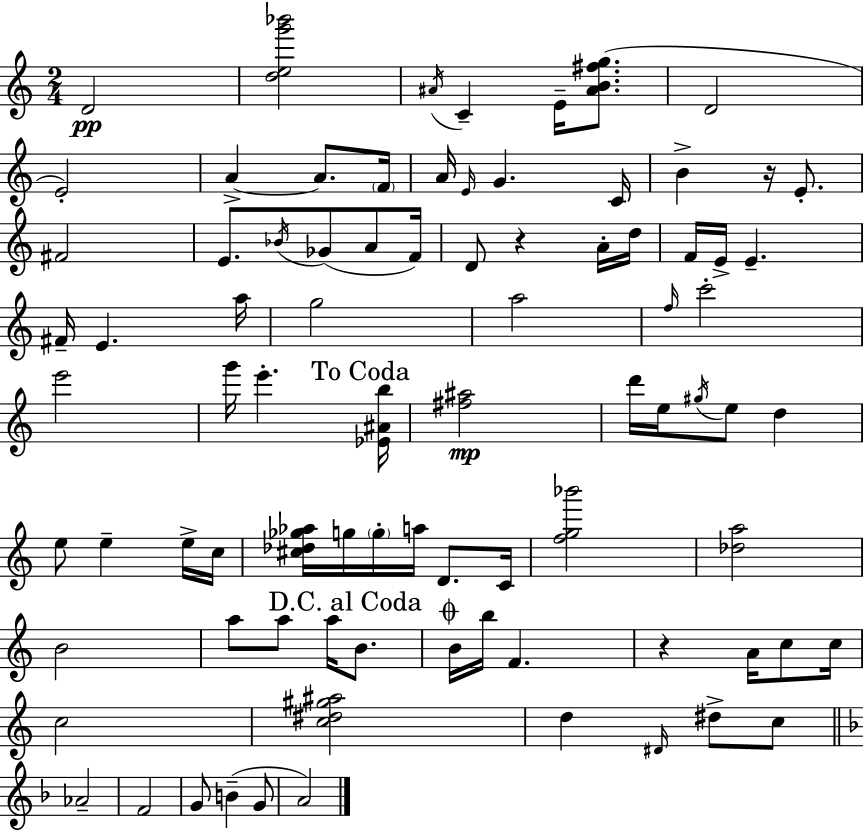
D4/h [D5,E5,G6,Bb6]/h {A#4/s} C4/q E4/s [A#4,B4,F#5,G5]/e. D4/h E4/h A4/q A4/e. F4/s A4/s {E4/s} G4/q. C4/s B4/q R/s E4/e. F#4/h E4/e. {Bb4/s} Gb4/e A4/e F4/s D4/e R/q A4/s D5/s F4/s E4/s E4/q. F#4/s E4/q. A5/s G5/h A5/h {F5/s} C6/h E6/h G6/s E6/q. [Eb4,A#4,B5]/s [F#5,A#5]/h D6/s E5/s {G#5/s} E5/e D5/q E5/e E5/q E5/s C5/s [C#5,Db5,Gb5,Ab5]/s G5/s G5/s A5/s D4/e. C4/s [F5,G5,Bb6]/h [Db5,A5]/h B4/h A5/e A5/e A5/s B4/e. B4/s B5/s F4/q. R/q A4/s C5/e C5/s C5/h [C5,D#5,G#5,A#5]/h D5/q {D#4/s} D#5/e C5/e Ab4/h F4/h G4/e B4/q G4/e A4/h